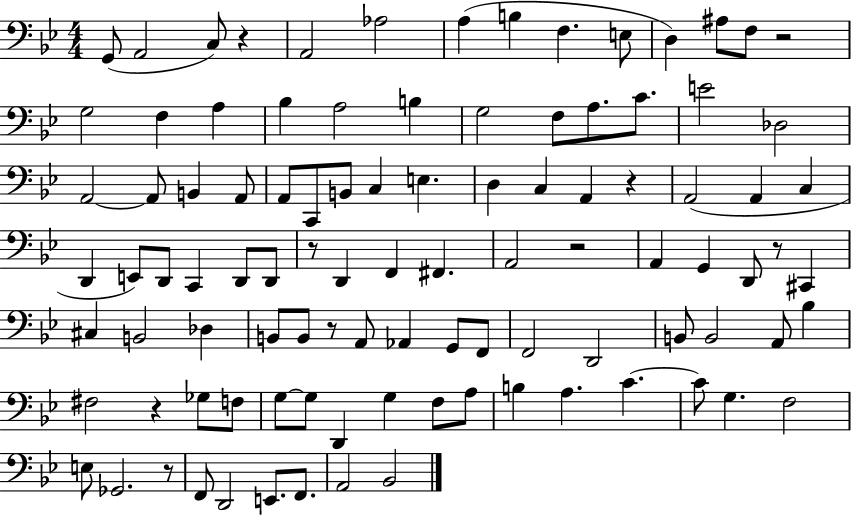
G2/e A2/h C3/e R/q A2/h Ab3/h A3/q B3/q F3/q. E3/e D3/q A#3/e F3/e R/h G3/h F3/q A3/q Bb3/q A3/h B3/q G3/h F3/e A3/e. C4/e. E4/h Db3/h A2/h A2/e B2/q A2/e A2/e C2/e B2/e C3/q E3/q. D3/q C3/q A2/q R/q A2/h A2/q C3/q D2/q E2/e D2/e C2/q D2/e D2/e R/e D2/q F2/q F#2/q. A2/h R/h A2/q G2/q D2/e R/e C#2/q C#3/q B2/h Db3/q B2/e B2/e R/e A2/e Ab2/q G2/e F2/e F2/h D2/h B2/e B2/h A2/e Bb3/q F#3/h R/q Gb3/e F3/e G3/e G3/e D2/q G3/q F3/e A3/e B3/q A3/q. C4/q. C4/e G3/q. F3/h E3/e Gb2/h. R/e F2/e D2/h E2/e. F2/e. A2/h Bb2/h